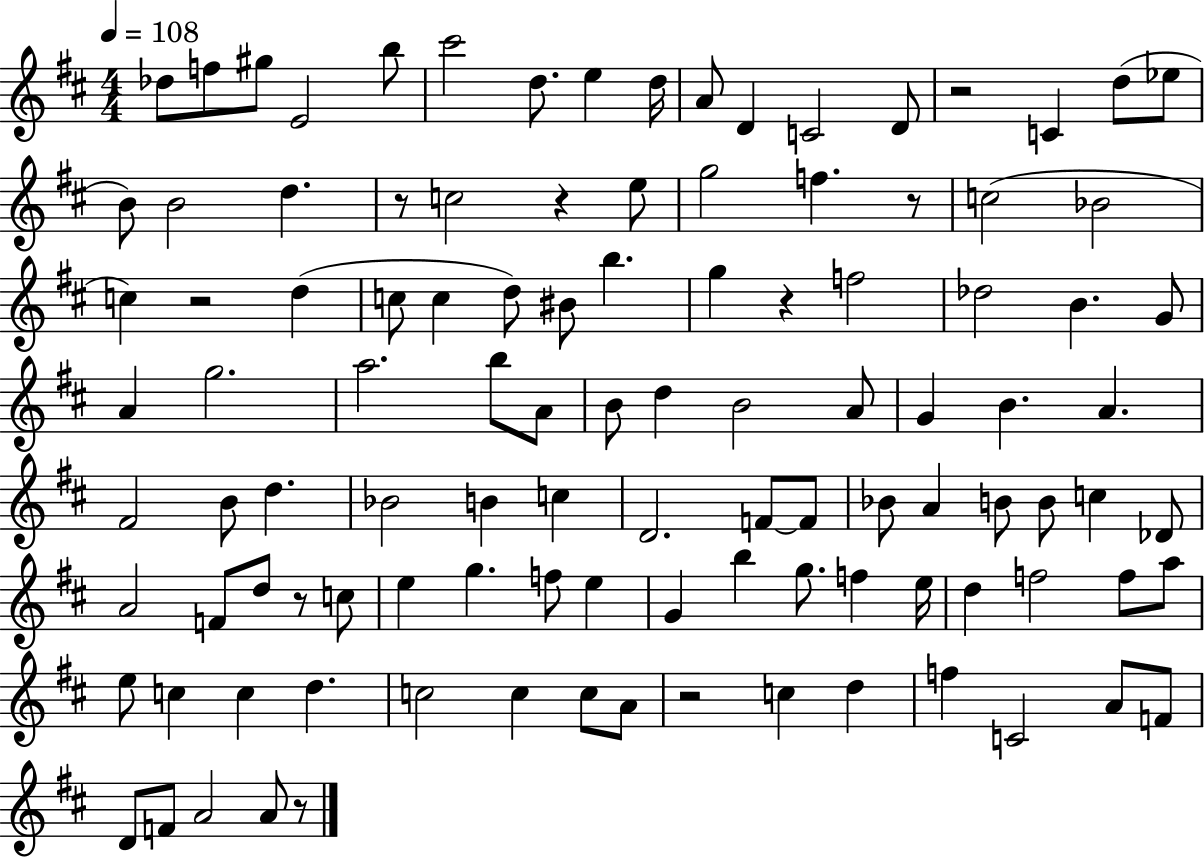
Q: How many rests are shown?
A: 9